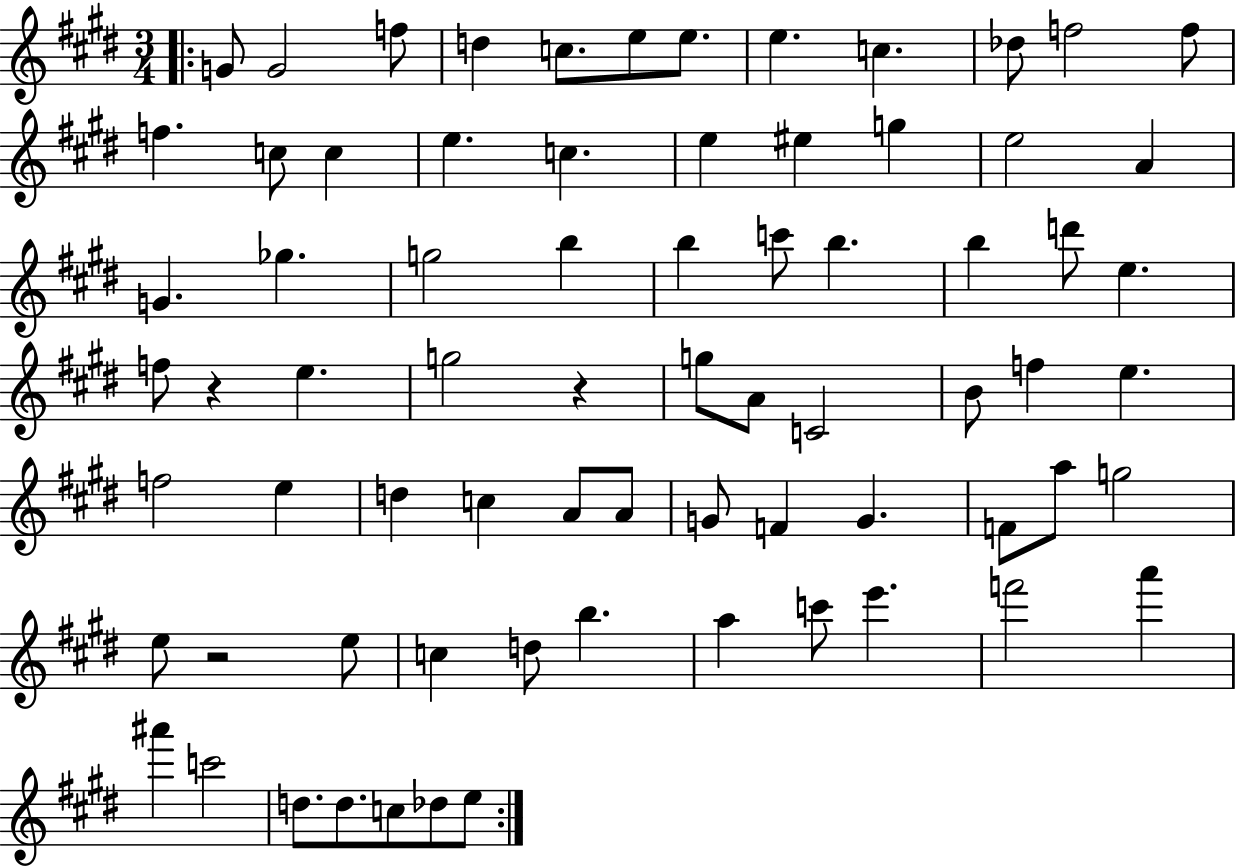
X:1
T:
M:3/4
L:1/8
K:E
|: =G =G4 =f | =d2 =c3/2 e e3/2 | e3 =c3 | _d =f4 =f |
=f3 =c =c2 | e3 =c3 | e2 ^e2 =g2 | e4 A2 |
=G3 _g3 | =g4 b2 | b2 =c' b3 | b2 =d' e3 |
=f z2 e3 | =g4 z2 | =g A =C4 | B =f2 e3 |
=f4 e2 | =d2 =c2 A A | =G =F2 =G3 | =F a =g4 |
e z4 e | =c2 =d b3 | a2 =c' e'3 | =f'4 a'2 |
^a'2 =c'4 | =d3/2 =d3/2 =c _d e :|